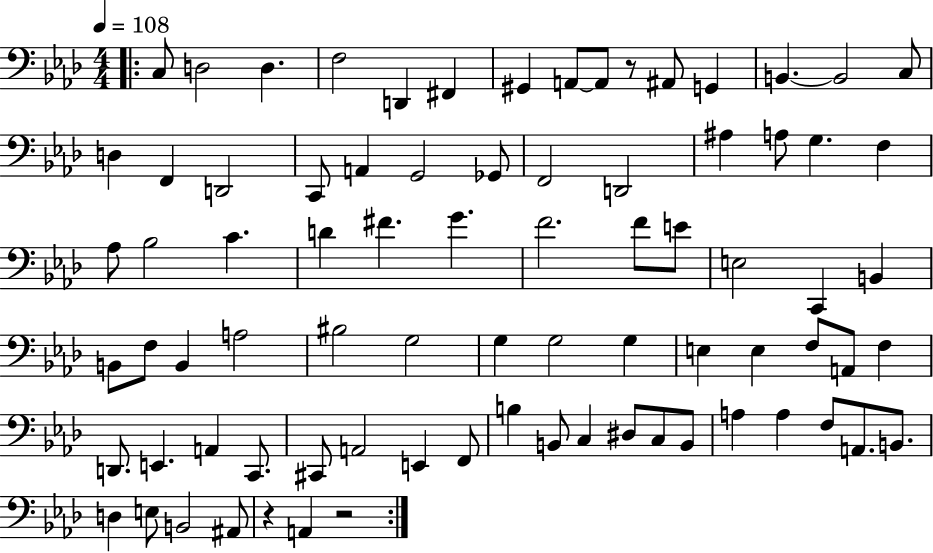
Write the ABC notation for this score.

X:1
T:
M:4/4
L:1/8
Q:1/4=108
K:Ab clef=bass
|: C, =D,4 =D,3 | F,4 =D,,2 ^F,,2 | ^G,,2 =A,,- =A,, z ^A,, =G,,2 | =B,,3- =B,,4 C, |
=D,2 F,,2 =D,,4 | C,, =A,,2 G,,4 _G,, | F,,4 =D,,4 | ^A,2 =A, G,3 F,2 |
A, B,4 C3 | =D2 ^F3 G3 | F6 F =E | =E,4 C,,2 =B,,2 |
=B,, F, =B,,2 =A,4 | ^B,4 G,4 | G,2 G,4 G,2 | =E,2 =E,2 F, =A,, F,2 |
=D,,3/2 =E,,3 =A,,2 C,,3/2 | ^C,, =A,,4 =E,,2 F,, | =B,2 =B,, C,2 ^D, C, =B,, | =A,2 =A,2 F, =A,,3/2 =B,,3/2 |
=D,2 =E, =B,,4 ^A,, | z2 =A,,2 z4 :|